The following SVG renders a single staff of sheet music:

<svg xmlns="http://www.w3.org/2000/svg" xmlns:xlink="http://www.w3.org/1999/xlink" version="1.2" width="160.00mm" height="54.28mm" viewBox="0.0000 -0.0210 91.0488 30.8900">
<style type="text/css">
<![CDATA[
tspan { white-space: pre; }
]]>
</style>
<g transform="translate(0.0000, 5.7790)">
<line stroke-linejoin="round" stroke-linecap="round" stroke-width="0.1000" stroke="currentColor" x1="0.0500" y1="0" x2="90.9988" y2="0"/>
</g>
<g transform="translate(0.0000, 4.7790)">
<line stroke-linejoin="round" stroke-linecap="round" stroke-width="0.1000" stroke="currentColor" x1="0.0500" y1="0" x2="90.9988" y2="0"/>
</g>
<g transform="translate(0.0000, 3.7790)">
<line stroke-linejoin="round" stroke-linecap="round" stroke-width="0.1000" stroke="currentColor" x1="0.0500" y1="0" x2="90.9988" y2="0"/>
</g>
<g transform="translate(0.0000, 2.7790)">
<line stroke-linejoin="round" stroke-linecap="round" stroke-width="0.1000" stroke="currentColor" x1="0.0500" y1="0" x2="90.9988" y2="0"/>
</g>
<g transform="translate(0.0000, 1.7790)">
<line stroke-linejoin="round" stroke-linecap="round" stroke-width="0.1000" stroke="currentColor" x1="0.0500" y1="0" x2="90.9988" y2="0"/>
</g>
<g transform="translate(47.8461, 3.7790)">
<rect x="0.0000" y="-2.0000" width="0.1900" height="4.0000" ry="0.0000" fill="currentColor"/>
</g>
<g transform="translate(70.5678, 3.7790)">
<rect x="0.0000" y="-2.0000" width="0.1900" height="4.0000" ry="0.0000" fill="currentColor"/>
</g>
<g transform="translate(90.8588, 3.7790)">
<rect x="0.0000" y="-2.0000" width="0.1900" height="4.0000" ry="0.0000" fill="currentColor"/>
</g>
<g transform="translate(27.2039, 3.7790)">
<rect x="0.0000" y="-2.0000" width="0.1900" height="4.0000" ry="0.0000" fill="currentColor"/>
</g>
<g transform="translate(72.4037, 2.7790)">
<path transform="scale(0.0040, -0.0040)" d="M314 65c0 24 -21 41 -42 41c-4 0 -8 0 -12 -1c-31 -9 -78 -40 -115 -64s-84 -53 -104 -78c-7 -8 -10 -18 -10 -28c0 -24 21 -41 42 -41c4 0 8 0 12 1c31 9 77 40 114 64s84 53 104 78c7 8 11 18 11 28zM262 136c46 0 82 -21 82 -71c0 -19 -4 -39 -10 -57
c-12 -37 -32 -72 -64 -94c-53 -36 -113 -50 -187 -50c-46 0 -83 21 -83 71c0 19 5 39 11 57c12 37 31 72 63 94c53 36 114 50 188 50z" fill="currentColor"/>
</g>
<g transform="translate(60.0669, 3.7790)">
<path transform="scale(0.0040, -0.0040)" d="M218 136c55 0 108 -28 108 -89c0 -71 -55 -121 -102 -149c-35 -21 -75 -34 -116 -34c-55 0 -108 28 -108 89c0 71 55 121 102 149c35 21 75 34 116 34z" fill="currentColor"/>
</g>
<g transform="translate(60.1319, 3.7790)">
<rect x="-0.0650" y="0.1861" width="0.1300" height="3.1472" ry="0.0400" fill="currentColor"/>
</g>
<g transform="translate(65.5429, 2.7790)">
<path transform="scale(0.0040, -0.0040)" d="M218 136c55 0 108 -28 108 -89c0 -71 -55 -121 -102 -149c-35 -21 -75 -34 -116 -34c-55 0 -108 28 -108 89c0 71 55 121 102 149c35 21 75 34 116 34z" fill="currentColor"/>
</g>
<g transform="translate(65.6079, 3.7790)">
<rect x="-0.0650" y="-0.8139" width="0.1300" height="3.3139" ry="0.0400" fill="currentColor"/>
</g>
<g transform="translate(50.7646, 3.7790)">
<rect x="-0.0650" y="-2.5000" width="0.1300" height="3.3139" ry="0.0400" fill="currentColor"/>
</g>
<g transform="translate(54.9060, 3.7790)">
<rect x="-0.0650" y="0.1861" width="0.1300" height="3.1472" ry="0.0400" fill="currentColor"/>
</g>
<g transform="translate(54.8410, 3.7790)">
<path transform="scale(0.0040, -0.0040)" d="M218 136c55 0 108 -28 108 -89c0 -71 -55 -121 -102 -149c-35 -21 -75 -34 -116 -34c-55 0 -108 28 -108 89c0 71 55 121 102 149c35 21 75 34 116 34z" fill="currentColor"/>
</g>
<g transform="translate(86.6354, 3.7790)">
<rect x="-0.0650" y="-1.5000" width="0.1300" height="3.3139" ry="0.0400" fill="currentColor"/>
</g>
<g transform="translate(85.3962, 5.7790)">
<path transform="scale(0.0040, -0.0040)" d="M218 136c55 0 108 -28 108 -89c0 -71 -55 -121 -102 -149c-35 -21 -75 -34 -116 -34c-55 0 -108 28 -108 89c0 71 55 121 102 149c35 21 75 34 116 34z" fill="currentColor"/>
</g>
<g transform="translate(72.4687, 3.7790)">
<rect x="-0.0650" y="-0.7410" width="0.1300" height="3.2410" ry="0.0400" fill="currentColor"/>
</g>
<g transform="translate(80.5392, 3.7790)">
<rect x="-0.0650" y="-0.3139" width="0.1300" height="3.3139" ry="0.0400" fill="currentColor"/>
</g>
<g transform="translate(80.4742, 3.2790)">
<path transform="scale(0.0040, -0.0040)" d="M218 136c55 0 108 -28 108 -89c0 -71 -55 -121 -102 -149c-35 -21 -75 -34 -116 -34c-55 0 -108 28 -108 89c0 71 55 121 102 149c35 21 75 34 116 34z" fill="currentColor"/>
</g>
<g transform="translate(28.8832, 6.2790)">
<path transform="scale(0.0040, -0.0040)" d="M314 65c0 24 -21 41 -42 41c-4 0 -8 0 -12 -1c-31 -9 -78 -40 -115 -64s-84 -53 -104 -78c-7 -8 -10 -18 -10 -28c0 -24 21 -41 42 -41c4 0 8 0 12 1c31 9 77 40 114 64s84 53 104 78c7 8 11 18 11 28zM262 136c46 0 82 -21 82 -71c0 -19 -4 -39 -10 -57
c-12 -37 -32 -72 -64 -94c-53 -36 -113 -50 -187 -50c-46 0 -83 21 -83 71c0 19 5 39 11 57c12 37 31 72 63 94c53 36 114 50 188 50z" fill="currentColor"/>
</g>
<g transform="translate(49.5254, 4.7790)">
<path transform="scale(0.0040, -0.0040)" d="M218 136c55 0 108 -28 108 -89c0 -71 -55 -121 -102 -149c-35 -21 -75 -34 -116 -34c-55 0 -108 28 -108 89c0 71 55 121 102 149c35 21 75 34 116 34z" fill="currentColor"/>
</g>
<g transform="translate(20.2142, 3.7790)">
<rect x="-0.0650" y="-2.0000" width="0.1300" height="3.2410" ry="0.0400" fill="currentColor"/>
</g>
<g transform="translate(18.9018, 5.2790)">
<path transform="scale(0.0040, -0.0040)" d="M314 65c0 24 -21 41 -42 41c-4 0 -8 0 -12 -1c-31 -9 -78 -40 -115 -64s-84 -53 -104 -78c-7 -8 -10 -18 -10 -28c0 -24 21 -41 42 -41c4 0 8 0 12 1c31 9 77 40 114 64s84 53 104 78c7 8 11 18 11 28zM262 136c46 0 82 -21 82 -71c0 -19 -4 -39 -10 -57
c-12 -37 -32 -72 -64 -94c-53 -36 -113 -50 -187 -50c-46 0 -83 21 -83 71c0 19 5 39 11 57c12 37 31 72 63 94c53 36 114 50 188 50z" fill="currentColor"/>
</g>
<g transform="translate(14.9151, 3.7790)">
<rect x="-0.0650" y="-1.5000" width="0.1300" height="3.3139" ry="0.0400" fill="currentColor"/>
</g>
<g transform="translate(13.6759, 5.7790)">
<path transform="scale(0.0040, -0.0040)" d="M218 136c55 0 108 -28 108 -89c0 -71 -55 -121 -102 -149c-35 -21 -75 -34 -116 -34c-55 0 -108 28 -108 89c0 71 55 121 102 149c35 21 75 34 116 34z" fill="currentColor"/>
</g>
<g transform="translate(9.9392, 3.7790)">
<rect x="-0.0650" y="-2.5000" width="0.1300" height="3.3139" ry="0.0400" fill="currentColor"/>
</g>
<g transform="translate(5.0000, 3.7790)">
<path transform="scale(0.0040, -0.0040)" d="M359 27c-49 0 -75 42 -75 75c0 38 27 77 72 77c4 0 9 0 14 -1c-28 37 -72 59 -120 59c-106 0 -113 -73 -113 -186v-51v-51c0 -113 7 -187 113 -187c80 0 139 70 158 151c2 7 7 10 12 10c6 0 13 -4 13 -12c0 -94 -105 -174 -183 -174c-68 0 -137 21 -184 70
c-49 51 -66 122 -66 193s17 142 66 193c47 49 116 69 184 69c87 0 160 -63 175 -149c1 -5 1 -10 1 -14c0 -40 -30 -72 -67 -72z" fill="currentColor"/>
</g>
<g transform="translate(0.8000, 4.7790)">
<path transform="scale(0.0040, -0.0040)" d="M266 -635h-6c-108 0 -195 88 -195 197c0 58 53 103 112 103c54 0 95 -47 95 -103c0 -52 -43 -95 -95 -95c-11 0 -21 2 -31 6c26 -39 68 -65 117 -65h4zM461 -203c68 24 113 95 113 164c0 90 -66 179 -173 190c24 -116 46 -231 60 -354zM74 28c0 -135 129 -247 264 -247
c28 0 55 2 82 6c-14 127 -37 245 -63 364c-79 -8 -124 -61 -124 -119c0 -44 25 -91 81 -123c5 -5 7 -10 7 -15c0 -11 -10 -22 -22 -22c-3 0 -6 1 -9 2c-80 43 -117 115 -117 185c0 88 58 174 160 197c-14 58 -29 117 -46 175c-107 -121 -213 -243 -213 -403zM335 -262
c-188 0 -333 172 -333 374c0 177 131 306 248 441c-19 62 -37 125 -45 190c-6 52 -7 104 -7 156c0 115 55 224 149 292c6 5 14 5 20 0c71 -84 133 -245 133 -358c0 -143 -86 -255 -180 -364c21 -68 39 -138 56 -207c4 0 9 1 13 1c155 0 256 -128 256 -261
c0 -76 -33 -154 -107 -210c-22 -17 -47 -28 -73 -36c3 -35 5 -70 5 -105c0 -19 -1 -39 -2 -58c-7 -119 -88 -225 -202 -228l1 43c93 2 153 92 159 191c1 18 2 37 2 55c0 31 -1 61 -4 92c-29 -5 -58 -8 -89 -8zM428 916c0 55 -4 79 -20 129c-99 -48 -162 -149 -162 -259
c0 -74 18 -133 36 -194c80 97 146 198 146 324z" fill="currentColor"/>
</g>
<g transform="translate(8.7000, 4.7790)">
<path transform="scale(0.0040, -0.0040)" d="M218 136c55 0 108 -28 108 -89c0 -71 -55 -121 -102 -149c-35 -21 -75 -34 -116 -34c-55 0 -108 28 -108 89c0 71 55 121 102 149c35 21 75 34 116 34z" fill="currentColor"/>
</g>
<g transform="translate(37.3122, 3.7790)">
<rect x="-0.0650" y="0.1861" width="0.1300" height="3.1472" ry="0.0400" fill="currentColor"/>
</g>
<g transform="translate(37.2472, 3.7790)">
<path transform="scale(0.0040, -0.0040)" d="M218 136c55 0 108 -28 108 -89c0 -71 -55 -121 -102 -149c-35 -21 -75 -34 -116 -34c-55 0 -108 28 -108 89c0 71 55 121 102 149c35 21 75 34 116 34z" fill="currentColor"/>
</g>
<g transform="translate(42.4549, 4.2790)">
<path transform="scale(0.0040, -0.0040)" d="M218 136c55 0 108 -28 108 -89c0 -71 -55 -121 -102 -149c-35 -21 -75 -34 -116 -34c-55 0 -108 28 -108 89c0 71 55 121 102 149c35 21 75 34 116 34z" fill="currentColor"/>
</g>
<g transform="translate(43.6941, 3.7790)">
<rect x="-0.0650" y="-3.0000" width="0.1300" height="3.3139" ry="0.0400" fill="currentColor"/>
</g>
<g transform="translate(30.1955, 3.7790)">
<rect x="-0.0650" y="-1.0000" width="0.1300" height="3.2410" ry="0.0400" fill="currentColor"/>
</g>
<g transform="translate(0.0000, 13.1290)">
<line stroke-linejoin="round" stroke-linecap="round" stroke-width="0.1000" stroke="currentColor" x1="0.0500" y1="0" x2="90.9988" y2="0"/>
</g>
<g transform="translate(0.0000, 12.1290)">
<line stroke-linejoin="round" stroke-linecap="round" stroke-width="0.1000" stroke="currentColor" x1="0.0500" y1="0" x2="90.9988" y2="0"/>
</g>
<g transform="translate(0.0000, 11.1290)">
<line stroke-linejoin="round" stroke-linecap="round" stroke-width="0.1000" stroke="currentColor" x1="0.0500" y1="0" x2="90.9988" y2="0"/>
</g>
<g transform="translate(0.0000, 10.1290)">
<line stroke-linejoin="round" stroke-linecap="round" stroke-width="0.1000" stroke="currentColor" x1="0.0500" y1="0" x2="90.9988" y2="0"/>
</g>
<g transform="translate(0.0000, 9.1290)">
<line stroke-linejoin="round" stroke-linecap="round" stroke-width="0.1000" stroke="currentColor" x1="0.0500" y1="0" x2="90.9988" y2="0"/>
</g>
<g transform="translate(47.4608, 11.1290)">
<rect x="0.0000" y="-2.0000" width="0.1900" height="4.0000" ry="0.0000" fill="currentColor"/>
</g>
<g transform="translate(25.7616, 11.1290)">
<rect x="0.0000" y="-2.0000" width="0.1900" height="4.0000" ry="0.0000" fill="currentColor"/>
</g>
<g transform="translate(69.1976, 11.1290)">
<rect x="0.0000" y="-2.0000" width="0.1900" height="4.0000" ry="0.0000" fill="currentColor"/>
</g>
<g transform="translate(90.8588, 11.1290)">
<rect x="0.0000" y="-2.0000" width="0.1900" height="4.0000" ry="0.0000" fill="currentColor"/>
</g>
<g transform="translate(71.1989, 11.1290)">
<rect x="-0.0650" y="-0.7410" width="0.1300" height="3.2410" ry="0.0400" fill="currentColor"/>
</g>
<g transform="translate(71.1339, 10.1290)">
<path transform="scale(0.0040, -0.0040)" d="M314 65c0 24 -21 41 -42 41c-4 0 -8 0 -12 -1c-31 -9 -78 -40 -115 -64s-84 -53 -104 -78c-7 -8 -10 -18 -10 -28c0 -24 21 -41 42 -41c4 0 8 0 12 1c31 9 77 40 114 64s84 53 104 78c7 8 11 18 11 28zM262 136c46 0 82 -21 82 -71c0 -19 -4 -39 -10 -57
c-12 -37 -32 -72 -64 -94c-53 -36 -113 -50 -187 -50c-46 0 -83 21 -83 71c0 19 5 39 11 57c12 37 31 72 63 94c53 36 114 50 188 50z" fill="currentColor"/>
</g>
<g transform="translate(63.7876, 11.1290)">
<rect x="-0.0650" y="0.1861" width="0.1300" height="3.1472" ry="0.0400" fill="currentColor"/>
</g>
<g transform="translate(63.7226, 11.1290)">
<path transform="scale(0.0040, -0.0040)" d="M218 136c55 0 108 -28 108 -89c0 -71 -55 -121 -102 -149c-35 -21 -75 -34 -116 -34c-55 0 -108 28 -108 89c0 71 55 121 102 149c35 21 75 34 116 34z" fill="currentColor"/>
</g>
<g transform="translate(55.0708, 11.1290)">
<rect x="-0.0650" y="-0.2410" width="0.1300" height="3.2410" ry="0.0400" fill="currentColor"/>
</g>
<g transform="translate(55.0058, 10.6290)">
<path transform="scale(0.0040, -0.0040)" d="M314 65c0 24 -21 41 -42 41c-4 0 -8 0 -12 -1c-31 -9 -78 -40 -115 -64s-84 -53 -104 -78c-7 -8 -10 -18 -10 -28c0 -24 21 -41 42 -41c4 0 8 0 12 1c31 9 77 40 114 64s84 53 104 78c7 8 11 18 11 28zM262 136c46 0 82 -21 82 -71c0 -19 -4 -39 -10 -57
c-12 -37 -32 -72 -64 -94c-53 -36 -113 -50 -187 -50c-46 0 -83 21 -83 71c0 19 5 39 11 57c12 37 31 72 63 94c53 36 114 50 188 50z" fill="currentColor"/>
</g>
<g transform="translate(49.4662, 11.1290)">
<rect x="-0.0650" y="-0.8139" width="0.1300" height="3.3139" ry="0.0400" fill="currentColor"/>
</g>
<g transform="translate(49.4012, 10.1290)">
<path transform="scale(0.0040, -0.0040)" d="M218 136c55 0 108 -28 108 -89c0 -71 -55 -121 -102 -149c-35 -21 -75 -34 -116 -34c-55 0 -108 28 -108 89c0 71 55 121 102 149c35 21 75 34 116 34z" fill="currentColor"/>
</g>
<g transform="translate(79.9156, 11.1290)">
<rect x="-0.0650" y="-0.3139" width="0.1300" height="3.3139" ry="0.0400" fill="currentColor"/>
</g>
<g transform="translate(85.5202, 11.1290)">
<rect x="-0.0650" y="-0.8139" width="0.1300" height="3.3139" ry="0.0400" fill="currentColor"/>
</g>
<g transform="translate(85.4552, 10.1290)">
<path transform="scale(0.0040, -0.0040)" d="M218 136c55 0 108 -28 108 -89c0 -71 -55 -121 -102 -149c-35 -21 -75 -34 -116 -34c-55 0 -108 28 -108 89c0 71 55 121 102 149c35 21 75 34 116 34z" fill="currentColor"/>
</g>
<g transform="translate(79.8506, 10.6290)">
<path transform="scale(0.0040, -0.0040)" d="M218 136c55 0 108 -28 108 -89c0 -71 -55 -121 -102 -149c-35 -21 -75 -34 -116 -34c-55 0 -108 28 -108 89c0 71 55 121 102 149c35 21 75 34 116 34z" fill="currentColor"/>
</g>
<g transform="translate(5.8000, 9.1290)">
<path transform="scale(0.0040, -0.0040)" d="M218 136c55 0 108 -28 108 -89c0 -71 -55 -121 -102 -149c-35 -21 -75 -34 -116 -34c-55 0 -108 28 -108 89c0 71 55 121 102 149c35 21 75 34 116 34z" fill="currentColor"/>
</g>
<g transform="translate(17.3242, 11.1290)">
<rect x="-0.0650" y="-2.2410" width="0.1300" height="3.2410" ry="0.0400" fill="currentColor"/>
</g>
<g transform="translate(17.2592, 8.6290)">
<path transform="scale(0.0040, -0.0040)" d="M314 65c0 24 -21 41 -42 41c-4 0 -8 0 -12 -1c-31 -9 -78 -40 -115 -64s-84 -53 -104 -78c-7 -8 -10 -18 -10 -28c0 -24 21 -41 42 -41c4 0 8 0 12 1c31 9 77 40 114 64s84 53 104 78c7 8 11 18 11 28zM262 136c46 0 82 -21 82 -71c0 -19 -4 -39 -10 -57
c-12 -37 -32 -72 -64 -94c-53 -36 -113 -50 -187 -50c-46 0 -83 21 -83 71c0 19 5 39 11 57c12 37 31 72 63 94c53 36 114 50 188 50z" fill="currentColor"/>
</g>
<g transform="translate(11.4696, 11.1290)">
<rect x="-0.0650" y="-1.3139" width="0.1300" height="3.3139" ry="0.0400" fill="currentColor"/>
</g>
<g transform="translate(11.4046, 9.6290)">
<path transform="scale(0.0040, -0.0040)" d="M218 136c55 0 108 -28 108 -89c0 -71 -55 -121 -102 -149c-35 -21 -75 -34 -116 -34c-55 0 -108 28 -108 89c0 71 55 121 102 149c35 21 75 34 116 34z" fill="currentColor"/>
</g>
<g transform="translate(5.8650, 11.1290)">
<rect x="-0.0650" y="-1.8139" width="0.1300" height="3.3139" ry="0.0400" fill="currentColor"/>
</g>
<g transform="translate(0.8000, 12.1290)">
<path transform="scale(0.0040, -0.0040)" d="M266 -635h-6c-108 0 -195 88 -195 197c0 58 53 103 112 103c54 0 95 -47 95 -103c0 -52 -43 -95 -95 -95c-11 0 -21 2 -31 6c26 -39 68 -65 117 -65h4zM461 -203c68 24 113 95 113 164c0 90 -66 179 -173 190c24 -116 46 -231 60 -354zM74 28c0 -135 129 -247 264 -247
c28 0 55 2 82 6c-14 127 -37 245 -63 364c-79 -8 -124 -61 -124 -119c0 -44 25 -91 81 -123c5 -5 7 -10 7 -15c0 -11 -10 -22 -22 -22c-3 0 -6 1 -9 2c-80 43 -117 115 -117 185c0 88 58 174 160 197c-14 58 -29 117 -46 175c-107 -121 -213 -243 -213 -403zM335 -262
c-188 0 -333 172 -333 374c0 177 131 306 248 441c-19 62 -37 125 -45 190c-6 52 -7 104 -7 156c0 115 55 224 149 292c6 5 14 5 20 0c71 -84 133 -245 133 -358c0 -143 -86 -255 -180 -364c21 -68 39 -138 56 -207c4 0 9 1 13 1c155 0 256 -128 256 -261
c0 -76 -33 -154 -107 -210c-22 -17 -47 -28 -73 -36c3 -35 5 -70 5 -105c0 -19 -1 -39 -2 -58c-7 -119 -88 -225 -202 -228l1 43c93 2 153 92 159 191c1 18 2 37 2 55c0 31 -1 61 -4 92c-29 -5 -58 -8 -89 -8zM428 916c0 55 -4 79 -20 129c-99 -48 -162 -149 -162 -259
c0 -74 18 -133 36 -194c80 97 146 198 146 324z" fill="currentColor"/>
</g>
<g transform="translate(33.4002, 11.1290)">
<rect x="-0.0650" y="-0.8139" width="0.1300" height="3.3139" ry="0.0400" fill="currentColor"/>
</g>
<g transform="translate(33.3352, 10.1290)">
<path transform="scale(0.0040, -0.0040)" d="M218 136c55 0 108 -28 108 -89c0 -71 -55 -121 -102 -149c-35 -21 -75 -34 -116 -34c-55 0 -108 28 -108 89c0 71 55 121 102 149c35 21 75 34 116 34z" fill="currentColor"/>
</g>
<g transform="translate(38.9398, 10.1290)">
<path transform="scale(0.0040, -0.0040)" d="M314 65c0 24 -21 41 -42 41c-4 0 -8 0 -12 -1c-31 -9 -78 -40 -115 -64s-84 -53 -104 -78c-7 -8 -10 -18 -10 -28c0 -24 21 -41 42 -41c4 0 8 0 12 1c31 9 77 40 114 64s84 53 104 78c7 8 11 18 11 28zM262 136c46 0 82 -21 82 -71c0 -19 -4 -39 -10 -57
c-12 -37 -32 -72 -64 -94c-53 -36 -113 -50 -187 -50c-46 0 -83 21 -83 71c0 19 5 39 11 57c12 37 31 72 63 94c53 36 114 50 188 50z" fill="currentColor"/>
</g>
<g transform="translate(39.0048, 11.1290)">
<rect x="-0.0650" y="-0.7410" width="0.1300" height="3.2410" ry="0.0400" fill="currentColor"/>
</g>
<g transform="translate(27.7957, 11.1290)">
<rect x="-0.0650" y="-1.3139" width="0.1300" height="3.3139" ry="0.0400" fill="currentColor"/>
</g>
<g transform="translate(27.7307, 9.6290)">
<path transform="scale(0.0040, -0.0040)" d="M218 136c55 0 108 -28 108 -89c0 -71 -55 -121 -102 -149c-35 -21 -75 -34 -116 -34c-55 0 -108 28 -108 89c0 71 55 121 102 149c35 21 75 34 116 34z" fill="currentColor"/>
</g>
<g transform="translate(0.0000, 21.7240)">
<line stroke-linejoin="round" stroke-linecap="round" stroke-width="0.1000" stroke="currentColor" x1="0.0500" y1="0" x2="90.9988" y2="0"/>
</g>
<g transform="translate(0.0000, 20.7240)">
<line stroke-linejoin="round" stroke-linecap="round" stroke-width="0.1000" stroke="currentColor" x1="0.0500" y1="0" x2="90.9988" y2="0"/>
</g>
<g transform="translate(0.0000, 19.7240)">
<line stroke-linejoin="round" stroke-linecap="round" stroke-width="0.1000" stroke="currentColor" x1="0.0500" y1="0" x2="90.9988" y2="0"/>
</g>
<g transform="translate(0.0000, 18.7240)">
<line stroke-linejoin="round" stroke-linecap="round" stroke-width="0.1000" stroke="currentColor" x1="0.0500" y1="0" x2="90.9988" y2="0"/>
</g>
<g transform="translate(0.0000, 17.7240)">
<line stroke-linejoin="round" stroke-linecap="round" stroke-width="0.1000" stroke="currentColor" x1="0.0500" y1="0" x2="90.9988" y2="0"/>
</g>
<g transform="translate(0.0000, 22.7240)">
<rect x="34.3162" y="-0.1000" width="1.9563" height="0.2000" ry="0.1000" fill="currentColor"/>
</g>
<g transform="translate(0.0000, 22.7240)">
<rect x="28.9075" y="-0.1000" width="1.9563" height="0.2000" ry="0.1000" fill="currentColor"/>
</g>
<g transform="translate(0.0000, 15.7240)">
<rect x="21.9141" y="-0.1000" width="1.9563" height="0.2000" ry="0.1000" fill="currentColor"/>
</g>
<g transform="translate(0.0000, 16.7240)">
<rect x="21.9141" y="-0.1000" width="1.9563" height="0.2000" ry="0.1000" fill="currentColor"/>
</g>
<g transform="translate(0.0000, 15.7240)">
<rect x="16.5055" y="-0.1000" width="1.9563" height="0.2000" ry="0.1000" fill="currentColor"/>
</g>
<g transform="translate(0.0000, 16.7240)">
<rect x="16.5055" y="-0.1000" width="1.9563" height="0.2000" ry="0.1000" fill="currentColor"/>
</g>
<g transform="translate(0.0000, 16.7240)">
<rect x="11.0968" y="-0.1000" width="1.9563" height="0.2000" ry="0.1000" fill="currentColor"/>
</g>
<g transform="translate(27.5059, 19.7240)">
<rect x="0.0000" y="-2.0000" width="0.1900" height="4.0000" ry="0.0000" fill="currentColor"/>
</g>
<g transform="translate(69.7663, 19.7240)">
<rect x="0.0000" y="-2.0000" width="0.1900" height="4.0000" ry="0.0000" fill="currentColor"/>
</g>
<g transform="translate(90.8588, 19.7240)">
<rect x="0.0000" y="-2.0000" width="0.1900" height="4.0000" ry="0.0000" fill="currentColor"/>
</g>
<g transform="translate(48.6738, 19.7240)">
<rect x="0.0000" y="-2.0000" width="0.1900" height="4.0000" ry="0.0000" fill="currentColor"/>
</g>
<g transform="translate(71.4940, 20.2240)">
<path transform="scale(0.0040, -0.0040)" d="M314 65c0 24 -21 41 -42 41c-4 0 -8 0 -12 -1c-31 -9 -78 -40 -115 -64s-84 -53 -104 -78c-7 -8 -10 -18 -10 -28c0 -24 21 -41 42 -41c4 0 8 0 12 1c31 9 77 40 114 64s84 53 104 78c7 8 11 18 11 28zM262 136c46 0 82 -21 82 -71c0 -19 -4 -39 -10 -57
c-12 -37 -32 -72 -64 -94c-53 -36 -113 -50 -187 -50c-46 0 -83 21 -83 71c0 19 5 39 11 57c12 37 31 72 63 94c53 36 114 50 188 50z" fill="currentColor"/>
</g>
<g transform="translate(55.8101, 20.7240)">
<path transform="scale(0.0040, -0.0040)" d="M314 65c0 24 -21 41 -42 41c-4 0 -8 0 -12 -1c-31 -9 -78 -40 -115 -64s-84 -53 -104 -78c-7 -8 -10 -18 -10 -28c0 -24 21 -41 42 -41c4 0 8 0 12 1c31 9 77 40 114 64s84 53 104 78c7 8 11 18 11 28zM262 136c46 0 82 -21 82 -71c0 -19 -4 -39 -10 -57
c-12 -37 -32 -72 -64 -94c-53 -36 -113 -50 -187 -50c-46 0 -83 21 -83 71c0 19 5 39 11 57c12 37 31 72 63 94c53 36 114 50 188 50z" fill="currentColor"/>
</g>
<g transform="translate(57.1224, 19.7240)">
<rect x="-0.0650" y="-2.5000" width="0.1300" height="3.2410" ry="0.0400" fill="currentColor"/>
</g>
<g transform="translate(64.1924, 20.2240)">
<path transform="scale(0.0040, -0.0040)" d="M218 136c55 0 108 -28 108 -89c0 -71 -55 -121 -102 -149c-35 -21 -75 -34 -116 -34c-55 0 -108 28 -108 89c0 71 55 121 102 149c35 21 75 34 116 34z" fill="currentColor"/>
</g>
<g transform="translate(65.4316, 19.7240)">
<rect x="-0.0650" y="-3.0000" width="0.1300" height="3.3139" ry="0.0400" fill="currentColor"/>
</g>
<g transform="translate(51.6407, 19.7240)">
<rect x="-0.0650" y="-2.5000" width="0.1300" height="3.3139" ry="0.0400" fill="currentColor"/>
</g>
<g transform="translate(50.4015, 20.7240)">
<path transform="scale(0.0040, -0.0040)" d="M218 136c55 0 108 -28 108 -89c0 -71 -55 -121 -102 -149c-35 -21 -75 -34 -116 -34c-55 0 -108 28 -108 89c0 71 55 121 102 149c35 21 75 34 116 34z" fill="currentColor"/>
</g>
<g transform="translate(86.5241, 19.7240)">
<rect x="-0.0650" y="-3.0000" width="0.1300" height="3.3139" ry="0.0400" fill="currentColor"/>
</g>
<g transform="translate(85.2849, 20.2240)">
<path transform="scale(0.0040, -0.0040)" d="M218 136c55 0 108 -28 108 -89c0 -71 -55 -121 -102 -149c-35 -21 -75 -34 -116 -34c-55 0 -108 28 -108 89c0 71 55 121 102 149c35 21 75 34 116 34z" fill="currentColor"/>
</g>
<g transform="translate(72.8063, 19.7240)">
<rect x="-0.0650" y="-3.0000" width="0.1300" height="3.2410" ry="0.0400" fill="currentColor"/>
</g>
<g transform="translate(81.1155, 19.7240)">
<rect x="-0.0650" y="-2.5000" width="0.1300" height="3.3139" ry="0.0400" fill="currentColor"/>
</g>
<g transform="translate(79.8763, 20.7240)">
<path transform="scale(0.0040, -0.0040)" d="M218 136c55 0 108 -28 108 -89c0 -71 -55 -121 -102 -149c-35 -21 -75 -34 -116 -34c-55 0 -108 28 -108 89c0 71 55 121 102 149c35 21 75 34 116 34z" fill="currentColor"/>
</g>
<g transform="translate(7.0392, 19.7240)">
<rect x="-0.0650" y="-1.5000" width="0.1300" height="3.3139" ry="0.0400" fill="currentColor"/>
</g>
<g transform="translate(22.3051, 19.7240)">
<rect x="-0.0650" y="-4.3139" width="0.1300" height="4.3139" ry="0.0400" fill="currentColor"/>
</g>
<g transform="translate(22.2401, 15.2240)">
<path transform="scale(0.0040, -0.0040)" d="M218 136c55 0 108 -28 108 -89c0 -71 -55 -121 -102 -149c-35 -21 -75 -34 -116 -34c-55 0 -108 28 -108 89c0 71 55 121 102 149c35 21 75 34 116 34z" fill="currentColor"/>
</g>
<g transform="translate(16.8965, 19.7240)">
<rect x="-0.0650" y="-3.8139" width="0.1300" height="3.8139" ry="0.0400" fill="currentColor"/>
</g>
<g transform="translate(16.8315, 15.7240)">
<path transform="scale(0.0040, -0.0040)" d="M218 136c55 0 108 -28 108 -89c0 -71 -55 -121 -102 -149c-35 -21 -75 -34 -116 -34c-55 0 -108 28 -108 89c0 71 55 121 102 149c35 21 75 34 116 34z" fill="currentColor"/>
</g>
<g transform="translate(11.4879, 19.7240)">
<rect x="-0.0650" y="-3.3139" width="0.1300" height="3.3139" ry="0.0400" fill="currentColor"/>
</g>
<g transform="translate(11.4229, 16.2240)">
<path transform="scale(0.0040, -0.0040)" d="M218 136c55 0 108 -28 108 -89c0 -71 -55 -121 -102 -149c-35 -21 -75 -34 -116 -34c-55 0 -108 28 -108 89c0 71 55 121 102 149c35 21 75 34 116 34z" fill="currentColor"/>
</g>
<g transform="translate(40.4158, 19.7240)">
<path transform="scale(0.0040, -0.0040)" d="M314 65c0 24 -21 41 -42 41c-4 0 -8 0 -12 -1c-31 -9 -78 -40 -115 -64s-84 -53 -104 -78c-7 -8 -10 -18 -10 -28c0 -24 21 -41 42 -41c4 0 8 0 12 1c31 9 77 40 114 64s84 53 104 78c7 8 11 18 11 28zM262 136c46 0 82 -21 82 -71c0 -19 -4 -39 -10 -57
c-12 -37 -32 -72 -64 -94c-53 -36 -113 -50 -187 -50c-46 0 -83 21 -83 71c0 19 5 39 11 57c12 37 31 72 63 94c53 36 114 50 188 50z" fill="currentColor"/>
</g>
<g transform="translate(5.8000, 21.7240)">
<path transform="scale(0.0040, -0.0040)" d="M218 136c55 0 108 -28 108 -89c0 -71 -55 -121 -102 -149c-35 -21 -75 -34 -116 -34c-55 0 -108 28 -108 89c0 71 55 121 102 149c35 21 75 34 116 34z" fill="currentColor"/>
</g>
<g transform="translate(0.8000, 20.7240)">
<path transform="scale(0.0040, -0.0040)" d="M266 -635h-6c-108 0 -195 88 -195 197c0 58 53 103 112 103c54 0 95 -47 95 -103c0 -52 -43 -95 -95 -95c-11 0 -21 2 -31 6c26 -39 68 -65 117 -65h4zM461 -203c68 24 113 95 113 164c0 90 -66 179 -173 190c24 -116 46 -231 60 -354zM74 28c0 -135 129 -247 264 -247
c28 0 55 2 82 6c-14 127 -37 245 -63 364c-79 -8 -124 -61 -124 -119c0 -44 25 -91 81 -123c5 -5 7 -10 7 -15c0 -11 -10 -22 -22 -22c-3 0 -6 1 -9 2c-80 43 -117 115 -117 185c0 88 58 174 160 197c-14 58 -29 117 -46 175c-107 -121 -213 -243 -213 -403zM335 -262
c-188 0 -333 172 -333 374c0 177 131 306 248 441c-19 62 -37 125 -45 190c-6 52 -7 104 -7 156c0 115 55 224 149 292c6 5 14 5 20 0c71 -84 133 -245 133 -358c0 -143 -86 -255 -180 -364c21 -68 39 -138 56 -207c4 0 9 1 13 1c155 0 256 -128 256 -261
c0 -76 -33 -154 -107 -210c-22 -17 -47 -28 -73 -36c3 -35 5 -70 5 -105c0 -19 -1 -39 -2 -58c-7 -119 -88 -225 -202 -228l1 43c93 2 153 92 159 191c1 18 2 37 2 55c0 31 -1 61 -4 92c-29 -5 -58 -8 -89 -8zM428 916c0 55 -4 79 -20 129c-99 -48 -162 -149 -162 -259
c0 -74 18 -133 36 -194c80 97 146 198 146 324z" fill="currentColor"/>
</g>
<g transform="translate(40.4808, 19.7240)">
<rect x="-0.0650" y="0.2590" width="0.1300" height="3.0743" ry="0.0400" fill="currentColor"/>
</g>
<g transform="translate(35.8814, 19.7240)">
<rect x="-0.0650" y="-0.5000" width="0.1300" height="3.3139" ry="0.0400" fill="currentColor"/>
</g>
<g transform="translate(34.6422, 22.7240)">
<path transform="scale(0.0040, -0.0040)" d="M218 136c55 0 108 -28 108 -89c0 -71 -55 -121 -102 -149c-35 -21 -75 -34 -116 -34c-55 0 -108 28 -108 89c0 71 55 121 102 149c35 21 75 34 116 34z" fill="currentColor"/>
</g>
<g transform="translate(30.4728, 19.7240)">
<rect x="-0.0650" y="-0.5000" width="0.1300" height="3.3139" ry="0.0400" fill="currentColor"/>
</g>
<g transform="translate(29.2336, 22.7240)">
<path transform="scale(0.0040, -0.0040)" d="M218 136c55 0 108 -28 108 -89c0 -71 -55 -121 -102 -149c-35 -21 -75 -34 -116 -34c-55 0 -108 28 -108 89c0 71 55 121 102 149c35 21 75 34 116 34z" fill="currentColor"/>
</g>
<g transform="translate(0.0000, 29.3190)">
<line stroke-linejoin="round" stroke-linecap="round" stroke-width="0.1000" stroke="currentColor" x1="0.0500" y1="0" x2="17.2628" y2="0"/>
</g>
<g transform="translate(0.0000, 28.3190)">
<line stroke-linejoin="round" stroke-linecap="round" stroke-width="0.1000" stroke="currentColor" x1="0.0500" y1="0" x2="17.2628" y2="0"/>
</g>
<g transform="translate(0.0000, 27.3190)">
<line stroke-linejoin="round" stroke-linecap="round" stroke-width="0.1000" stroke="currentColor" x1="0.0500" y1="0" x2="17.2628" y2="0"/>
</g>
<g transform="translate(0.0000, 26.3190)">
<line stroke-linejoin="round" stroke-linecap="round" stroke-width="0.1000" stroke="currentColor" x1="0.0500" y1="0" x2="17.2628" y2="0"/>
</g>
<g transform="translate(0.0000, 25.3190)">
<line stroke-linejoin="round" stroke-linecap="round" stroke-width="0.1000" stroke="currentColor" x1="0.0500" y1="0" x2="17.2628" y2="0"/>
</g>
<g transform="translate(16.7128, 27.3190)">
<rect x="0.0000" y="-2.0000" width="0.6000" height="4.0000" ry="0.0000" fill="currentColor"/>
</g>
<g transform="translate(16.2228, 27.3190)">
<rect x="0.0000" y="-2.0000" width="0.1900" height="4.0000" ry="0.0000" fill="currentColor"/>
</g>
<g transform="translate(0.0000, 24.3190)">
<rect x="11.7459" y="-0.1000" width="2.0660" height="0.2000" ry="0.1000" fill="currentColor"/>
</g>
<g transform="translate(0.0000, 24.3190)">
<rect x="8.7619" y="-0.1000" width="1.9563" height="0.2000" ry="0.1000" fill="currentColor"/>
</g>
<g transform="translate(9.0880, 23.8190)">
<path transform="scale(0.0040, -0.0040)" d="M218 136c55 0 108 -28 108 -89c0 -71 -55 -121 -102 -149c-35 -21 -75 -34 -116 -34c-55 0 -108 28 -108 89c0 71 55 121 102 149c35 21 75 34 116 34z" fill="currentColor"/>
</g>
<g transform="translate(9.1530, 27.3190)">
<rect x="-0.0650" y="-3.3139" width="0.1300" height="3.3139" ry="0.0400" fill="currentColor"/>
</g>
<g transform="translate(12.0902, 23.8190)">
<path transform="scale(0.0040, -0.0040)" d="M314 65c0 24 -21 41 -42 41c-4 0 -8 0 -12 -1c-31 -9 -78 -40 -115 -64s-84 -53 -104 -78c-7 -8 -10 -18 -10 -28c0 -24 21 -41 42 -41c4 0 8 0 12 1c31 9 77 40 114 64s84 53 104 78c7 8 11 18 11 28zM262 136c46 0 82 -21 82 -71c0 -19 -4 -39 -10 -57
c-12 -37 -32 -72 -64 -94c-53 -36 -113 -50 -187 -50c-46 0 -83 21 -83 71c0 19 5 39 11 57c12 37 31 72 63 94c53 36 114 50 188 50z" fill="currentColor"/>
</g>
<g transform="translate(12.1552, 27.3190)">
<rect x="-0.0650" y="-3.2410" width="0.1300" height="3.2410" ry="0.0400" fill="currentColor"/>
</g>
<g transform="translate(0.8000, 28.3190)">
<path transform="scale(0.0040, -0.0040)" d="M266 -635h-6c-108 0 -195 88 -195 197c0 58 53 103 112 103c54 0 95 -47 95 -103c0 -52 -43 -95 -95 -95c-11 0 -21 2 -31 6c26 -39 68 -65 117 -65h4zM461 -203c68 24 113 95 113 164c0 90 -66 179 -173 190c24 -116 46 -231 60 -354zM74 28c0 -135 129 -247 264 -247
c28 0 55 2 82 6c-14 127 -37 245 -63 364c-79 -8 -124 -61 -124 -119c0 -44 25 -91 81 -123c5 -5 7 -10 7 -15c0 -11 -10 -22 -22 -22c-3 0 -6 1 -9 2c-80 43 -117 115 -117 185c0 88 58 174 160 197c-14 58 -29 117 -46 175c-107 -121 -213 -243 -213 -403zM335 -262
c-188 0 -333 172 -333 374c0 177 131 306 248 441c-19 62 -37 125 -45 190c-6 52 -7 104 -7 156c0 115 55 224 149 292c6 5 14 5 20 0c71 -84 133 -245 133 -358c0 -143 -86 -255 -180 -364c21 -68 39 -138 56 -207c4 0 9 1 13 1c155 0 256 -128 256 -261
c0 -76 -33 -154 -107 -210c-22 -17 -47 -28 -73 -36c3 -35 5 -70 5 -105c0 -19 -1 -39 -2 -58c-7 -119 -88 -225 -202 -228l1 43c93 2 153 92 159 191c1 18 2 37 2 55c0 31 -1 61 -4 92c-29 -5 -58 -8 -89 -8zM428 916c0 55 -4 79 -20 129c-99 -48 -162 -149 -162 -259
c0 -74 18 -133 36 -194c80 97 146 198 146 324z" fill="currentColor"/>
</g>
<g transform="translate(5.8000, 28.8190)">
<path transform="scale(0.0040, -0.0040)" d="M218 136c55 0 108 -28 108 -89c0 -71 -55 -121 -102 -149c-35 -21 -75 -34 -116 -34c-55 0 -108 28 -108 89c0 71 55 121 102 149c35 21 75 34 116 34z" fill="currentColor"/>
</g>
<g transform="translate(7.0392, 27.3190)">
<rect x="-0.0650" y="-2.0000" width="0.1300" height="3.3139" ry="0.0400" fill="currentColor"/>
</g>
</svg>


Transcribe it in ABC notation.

X:1
T:
M:C
L:1/8
K:C
G2 E2 F4 | D4 B2 A2 | G2 B2 B2 d2 | d4 c2 E2 |
f2 e2 g4 | e2 d2 d4 | d2 c4 B2 | d4 c2 d2 |
E2 b2 c'2 d'2 | C2 C2 B4 | G2 G4 A2 | A4 G2 A2 |
F2 b2 b4 |]